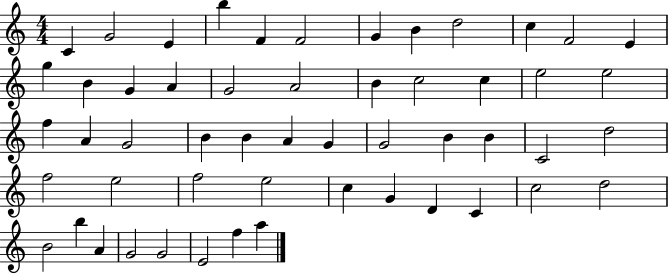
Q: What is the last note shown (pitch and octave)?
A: A5